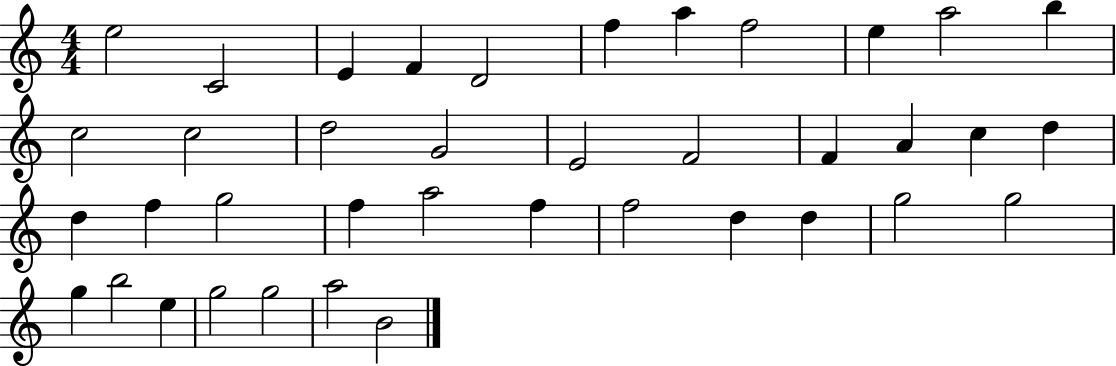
E5/h C4/h E4/q F4/q D4/h F5/q A5/q F5/h E5/q A5/h B5/q C5/h C5/h D5/h G4/h E4/h F4/h F4/q A4/q C5/q D5/q D5/q F5/q G5/h F5/q A5/h F5/q F5/h D5/q D5/q G5/h G5/h G5/q B5/h E5/q G5/h G5/h A5/h B4/h